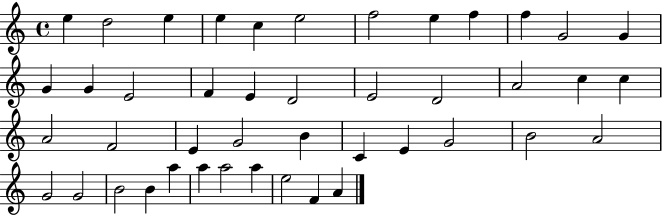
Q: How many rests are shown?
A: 0